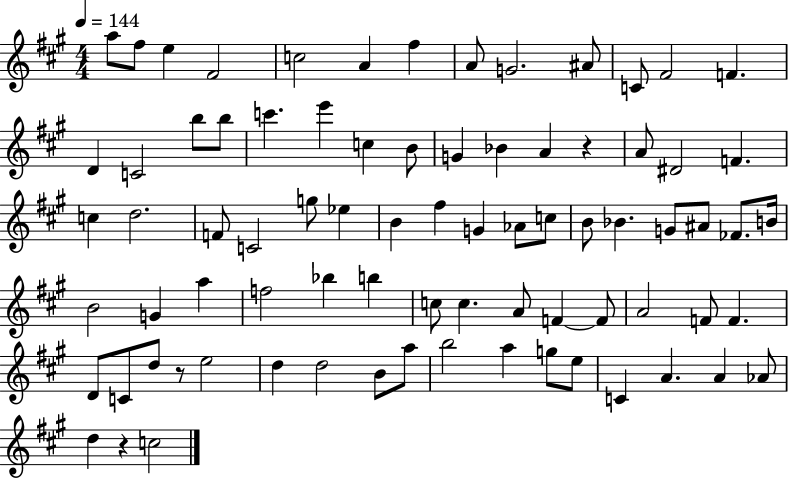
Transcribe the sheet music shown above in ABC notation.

X:1
T:
M:4/4
L:1/8
Q:1/4=144
K:A
a f e2 F4 | =c4 A2 f2 | A =G6 ^A | =C F4 =F3 |
D2 =C4 b b | =c'3 e'2 =c2 B | =G2 _B2 A2 z2 | A ^D4 =F3 |
=c2 d6 | =F =C4 =g _e2 | B2 f2 =G2 _A =c | B _B3 =G ^A _F3/2 =B/2 |
B4 =G2 a2 | =f4 _b2 =b2 | =c =c3 A =F2- =F | A4 =F =F3 |
D =C d z e4 | d2 d4 B a | b4 a2 =g e | =C2 A3 A2 _A |
d2 z2 =c4 |]